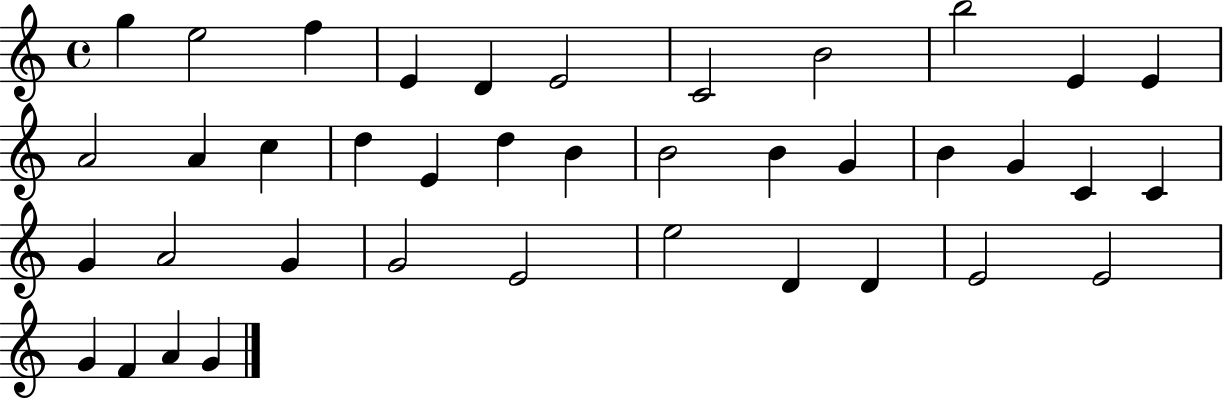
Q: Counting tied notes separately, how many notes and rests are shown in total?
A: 39